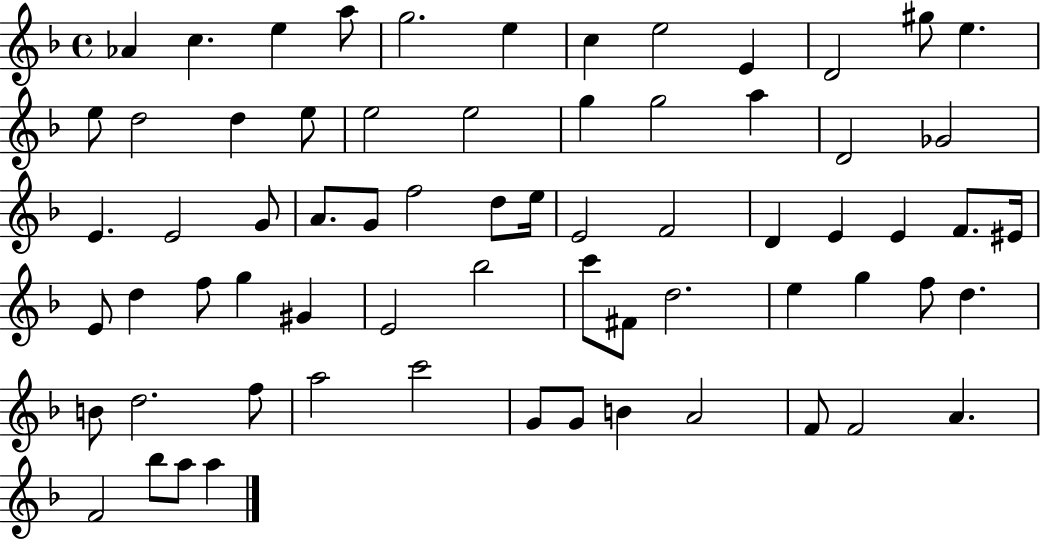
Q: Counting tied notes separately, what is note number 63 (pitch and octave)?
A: F4